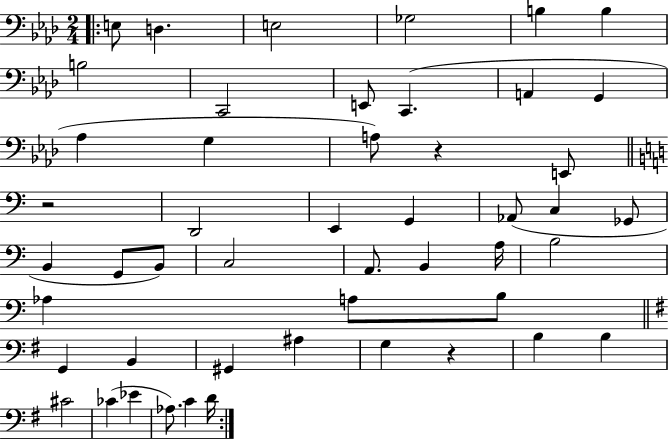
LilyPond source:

{
  \clef bass
  \numericTimeSignature
  \time 2/4
  \key aes \major
  \repeat volta 2 { \bar ".|:" e8 d4. | e2 | ges2 | b4 b4 | \break b2 | c,2 | e,8 c,4.( | a,4 g,4 | \break aes4 g4 | a8) r4 e,8 | \bar "||" \break \key c \major r2 | d,2 | e,4 g,4 | aes,8( c4 ges,8 | \break b,4 g,8 b,8) | c2 | a,8. b,4 a16 | b2 | \break aes4 a8 b8 | \bar "||" \break \key e \minor g,4 b,4 | gis,4 ais4 | g4 r4 | b4 b4 | \break cis'2 | ces'4( ees'4 | aes8.) c'4 d'16 | }
}